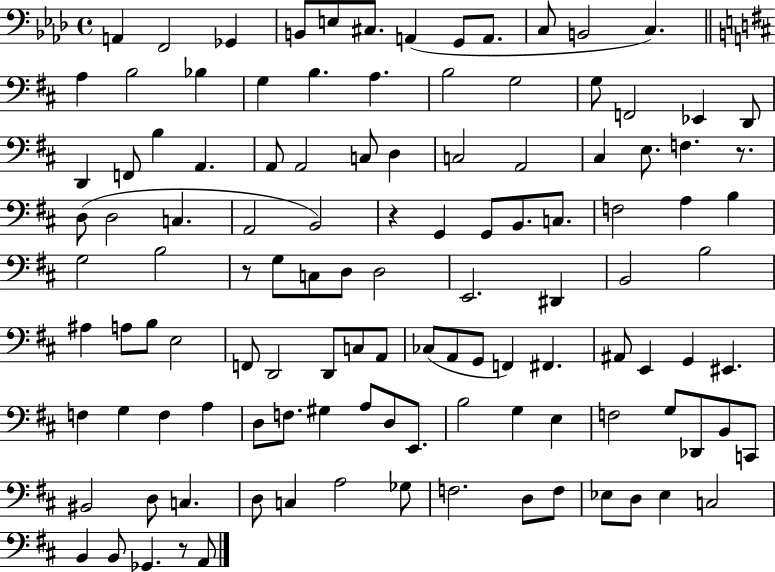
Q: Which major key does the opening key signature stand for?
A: Ab major